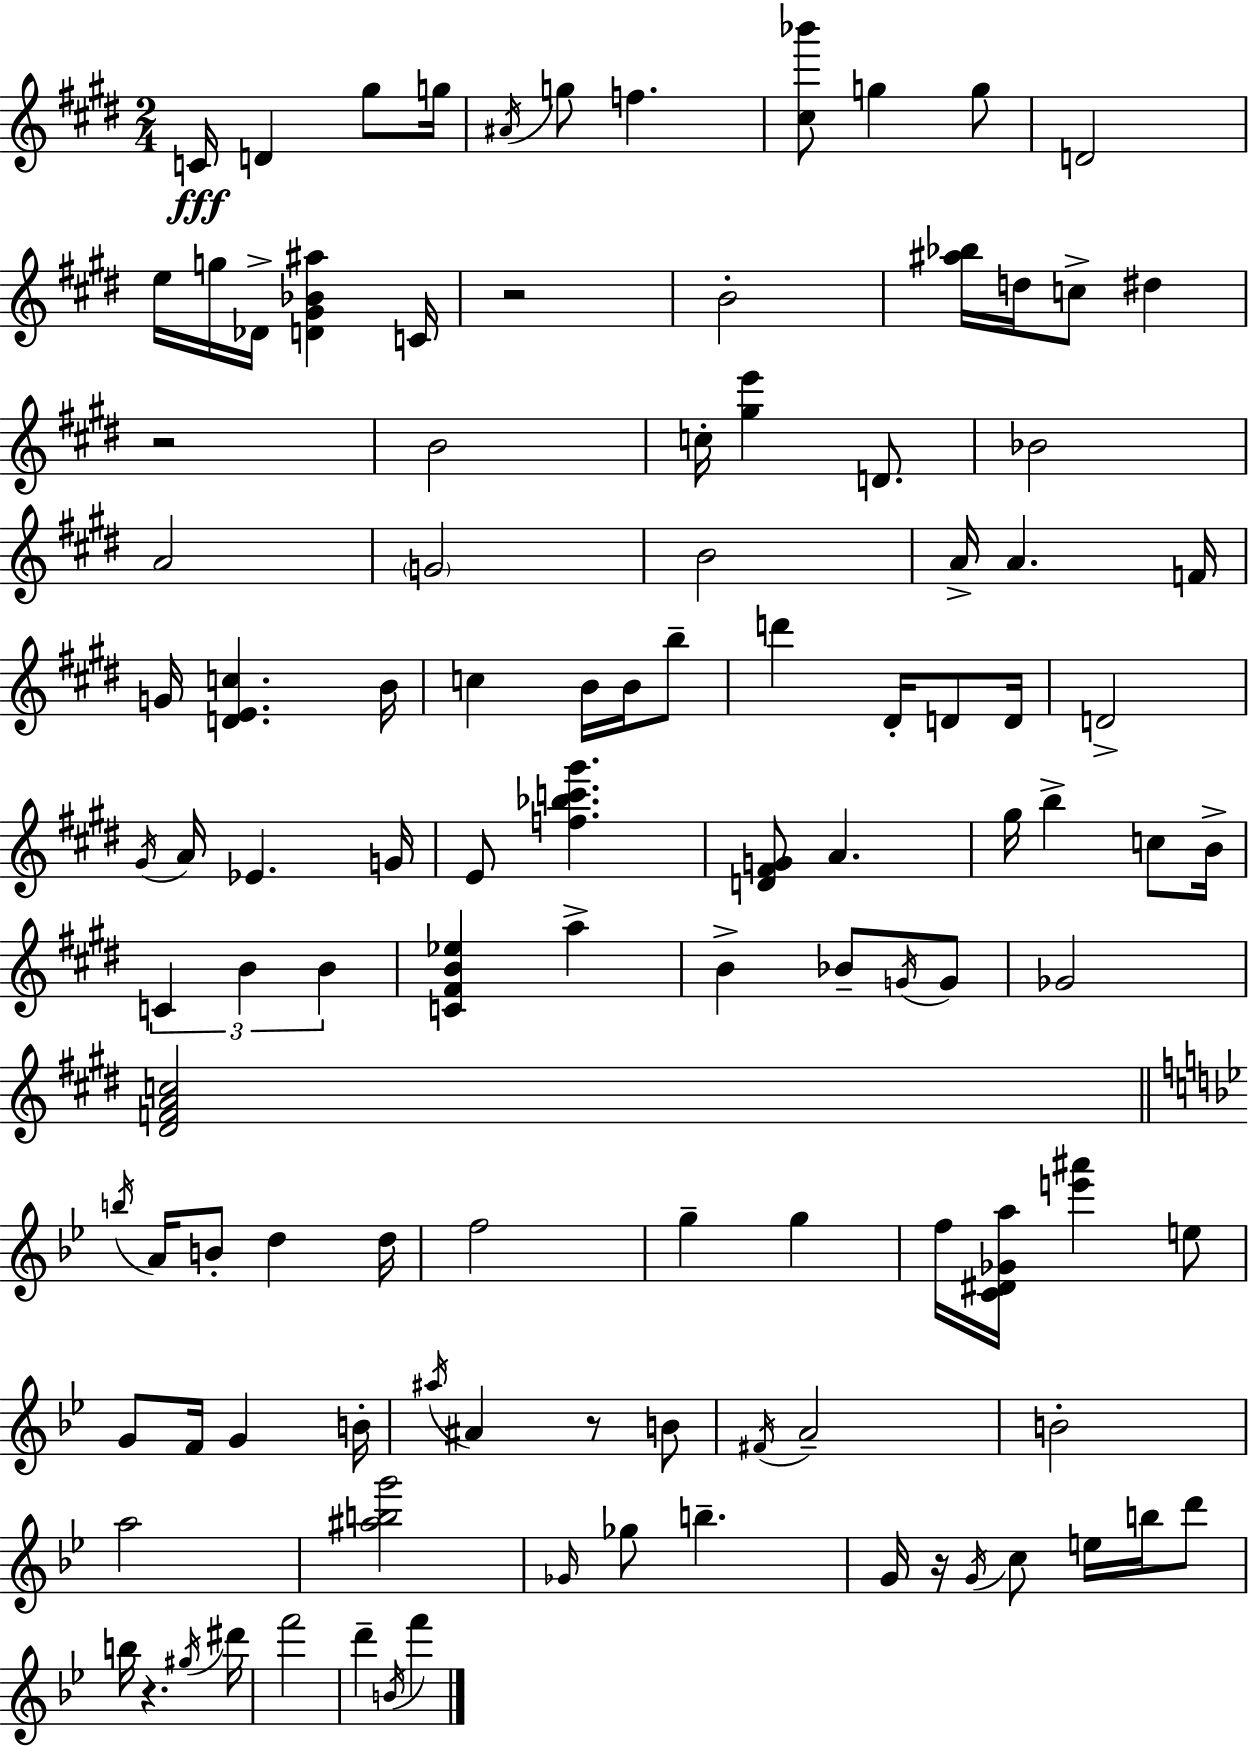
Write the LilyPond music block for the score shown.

{
  \clef treble
  \numericTimeSignature
  \time 2/4
  \key e \major
  c'16\fff d'4 gis''8 g''16 | \acciaccatura { ais'16 } g''8 f''4. | <cis'' bes'''>8 g''4 g''8 | d'2 | \break e''16 g''16 des'16-> <d' gis' bes' ais''>4 c'16 | r2 | b'2-. | <ais'' bes''>16 d''16 c''8-> dis''4 | \break r2 | b'2 | c''16-. <gis'' e'''>4 d'8. | bes'2 | \break a'2 | \parenthesize g'2 | b'2 | a'16-> a'4. f'16 | \break g'16 <d' e' c''>4. b'16 | c''4 b'16 b'16 b''8-- | d'''4 dis'16-. d'8 d'16 | d'2-> | \break \acciaccatura { gis'16 } a'16 ees'4. g'16 | e'8 <f'' bes'' c''' gis'''>4. | <d' fis' g'>8 a'4. | gis''16 b''4-> c''8 b'16-> | \break \tuplet 3/2 { c'4 b'4 b'4 } | <c' fis' b' ees''>4 a''4-> | b'4-> bes'8-- \acciaccatura { g'16 } g'8 | ges'2 | \break <dis' f' a' c''>2 | \bar "||" \break \key bes \major \acciaccatura { b''16 } a'16 b'8-. d''4 d''16 | f''2 | g''4-- g''4 | f''16 <c' dis' ges' a''>16 <e''' ais'''>4 e''8 | \break g'8 f'16 g'4 b'16-. | \acciaccatura { ais''16 } ais'4 r8 b'8 | \acciaccatura { fis'16 } a'2-- | b'2-. | \break a''2 | <ais'' b'' g'''>2 | \grace { ges'16 } ges''8 b''4.-- | g'16 r16 \acciaccatura { g'16 } c''8 e''16 b''16 d'''8 | \break b''16 r4. \acciaccatura { gis''16 } dis'''16 | f'''2 | d'''4-- \acciaccatura { b'16 } f'''4 | \bar "|."
}